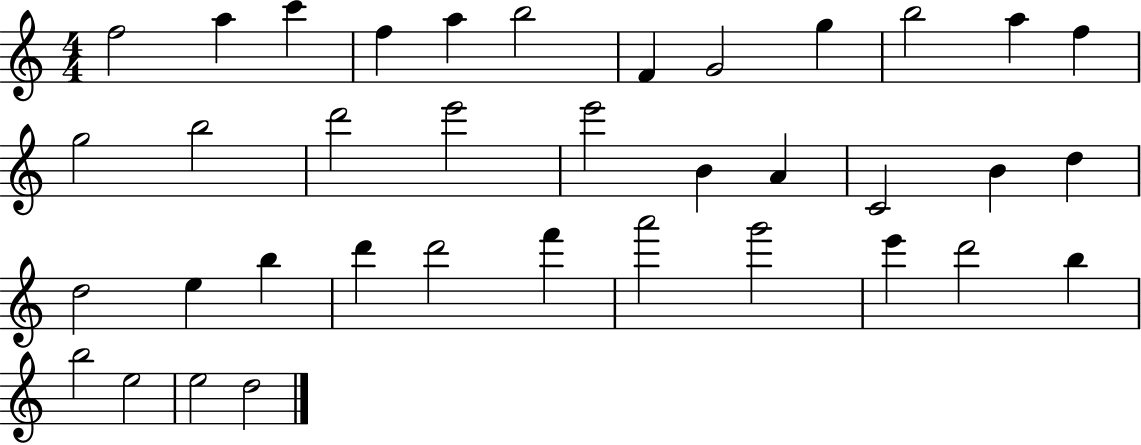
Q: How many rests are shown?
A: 0